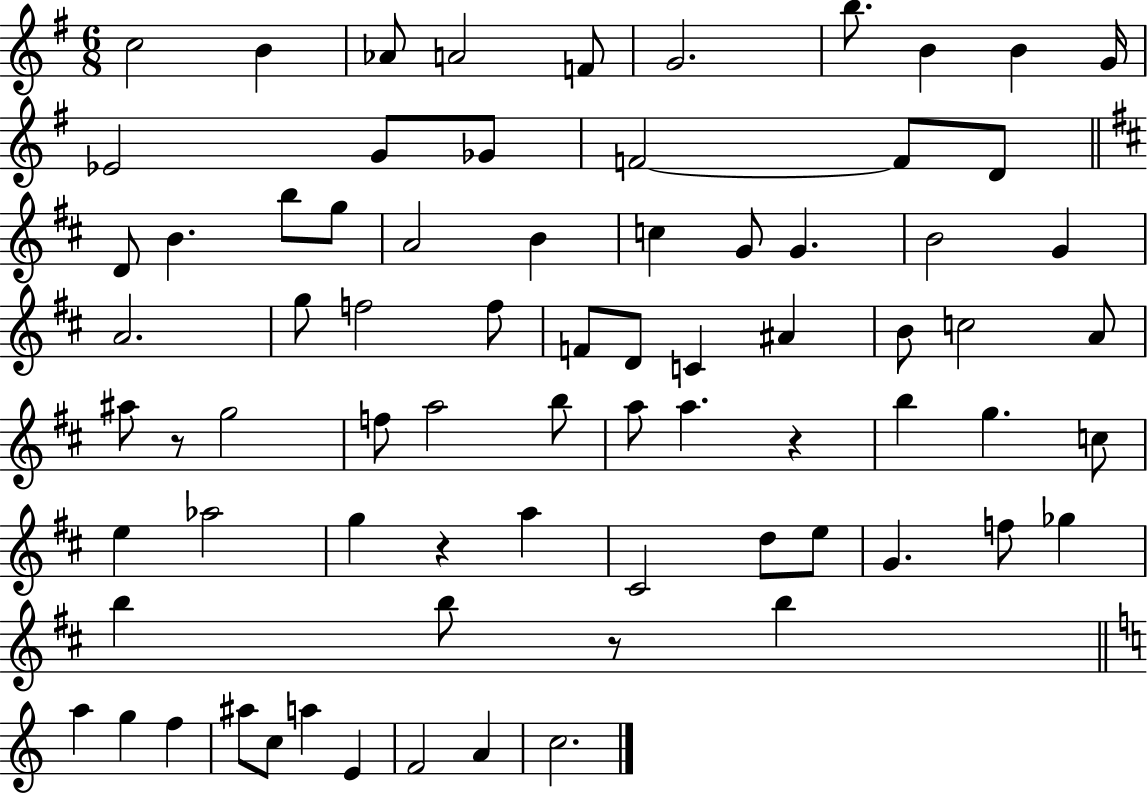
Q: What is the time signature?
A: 6/8